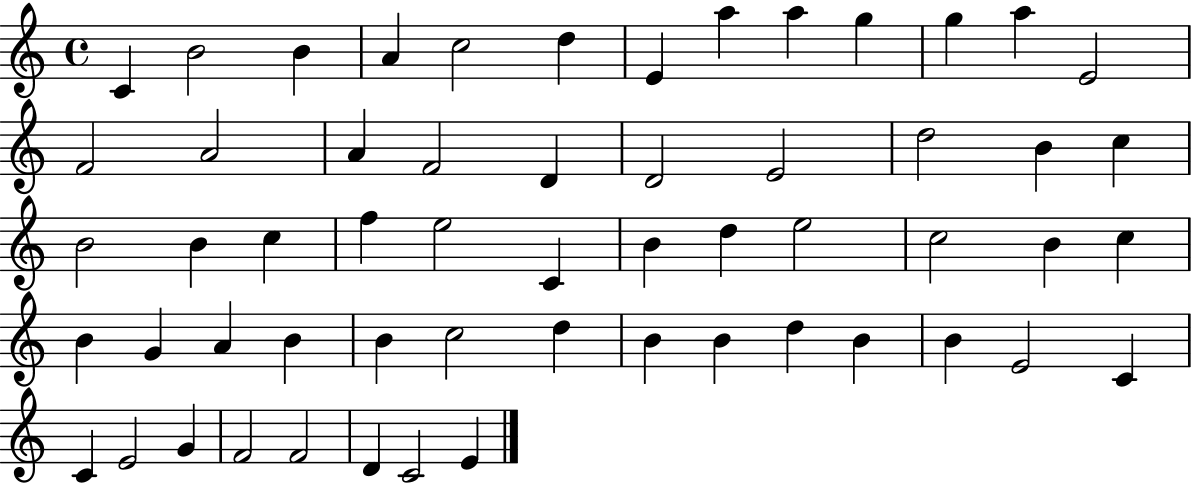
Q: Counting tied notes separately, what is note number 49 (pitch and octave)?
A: C4